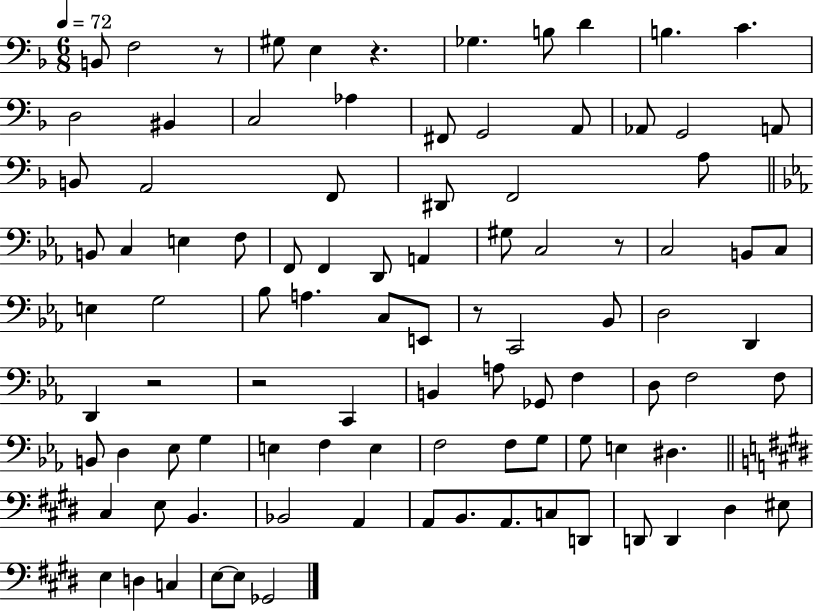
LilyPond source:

{
  \clef bass
  \numericTimeSignature
  \time 6/8
  \key f \major
  \tempo 4 = 72
  b,8 f2 r8 | gis8 e4 r4. | ges4. b8 d'4 | b4. c'4. | \break d2 bis,4 | c2 aes4 | fis,8 g,2 a,8 | aes,8 g,2 a,8 | \break b,8 a,2 f,8 | dis,8 f,2 a8 | \bar "||" \break \key c \minor b,8 c4 e4 f8 | f,8 f,4 d,8 a,4 | gis8 c2 r8 | c2 b,8 c8 | \break e4 g2 | bes8 a4. c8 e,8 | r8 c,2 bes,8 | d2 d,4 | \break d,4 r2 | r2 c,4 | b,4 a8 ges,8 f4 | d8 f2 f8 | \break b,8 d4 ees8 g4 | e4 f4 e4 | f2 f8 g8 | g8 e4 dis4. | \break \bar "||" \break \key e \major cis4 e8 b,4. | bes,2 a,4 | a,8 b,8. a,8. c8 d,8 | d,8 d,4 dis4 eis8 | \break e4 d4 c4 | e8~ e8 ges,2 | \bar "|."
}